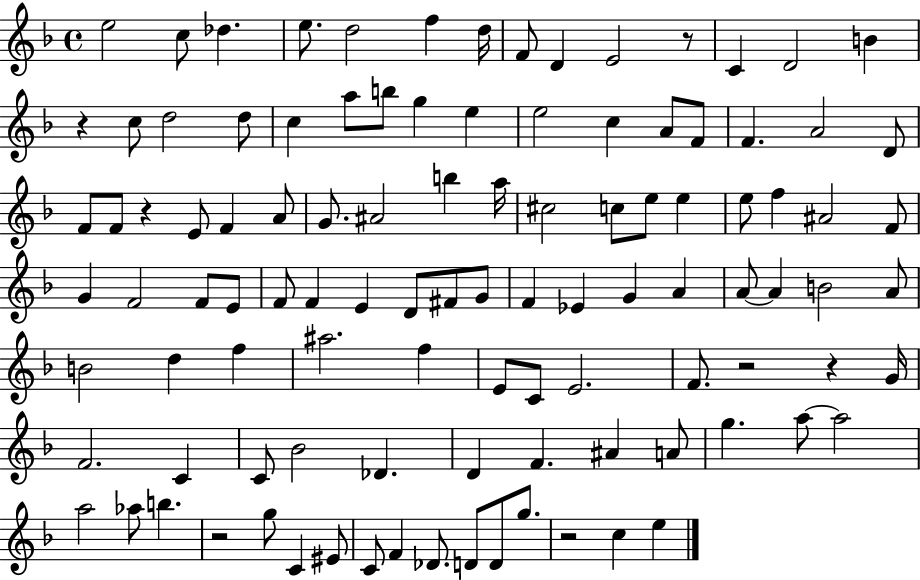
{
  \clef treble
  \time 4/4
  \defaultTimeSignature
  \key f \major
  e''2 c''8 des''4. | e''8. d''2 f''4 d''16 | f'8 d'4 e'2 r8 | c'4 d'2 b'4 | \break r4 c''8 d''2 d''8 | c''4 a''8 b''8 g''4 e''4 | e''2 c''4 a'8 f'8 | f'4. a'2 d'8 | \break f'8 f'8 r4 e'8 f'4 a'8 | g'8. ais'2 b''4 a''16 | cis''2 c''8 e''8 e''4 | e''8 f''4 ais'2 f'8 | \break g'4 f'2 f'8 e'8 | f'8 f'4 e'4 d'8 fis'8 g'8 | f'4 ees'4 g'4 a'4 | a'8~ a'4 b'2 a'8 | \break b'2 d''4 f''4 | ais''2. f''4 | e'8 c'8 e'2. | f'8. r2 r4 g'16 | \break f'2. c'4 | c'8 bes'2 des'4. | d'4 f'4. ais'4 a'8 | g''4. a''8~ a''2 | \break a''2 aes''8 b''4. | r2 g''8 c'4 eis'8 | c'8 f'4 des'8. d'8 d'8 g''8. | r2 c''4 e''4 | \break \bar "|."
}